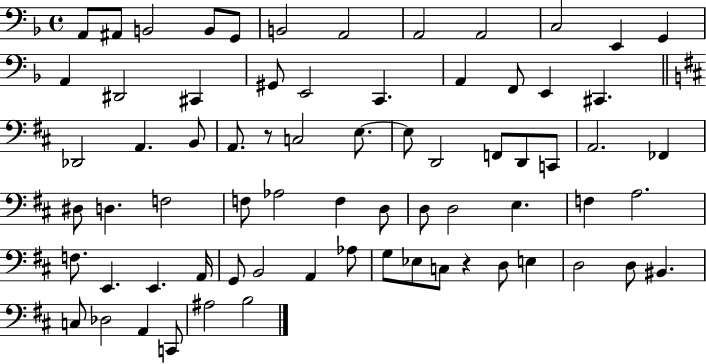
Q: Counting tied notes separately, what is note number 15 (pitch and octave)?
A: C#2